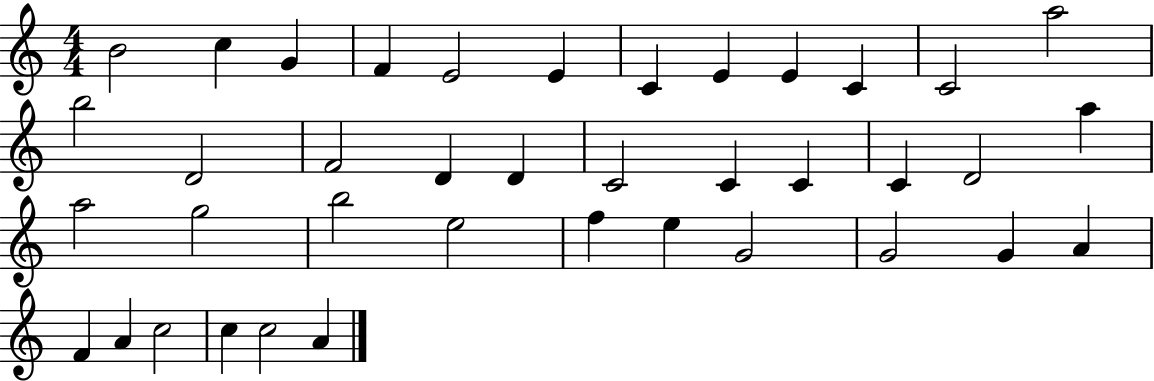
{
  \clef treble
  \numericTimeSignature
  \time 4/4
  \key c \major
  b'2 c''4 g'4 | f'4 e'2 e'4 | c'4 e'4 e'4 c'4 | c'2 a''2 | \break b''2 d'2 | f'2 d'4 d'4 | c'2 c'4 c'4 | c'4 d'2 a''4 | \break a''2 g''2 | b''2 e''2 | f''4 e''4 g'2 | g'2 g'4 a'4 | \break f'4 a'4 c''2 | c''4 c''2 a'4 | \bar "|."
}